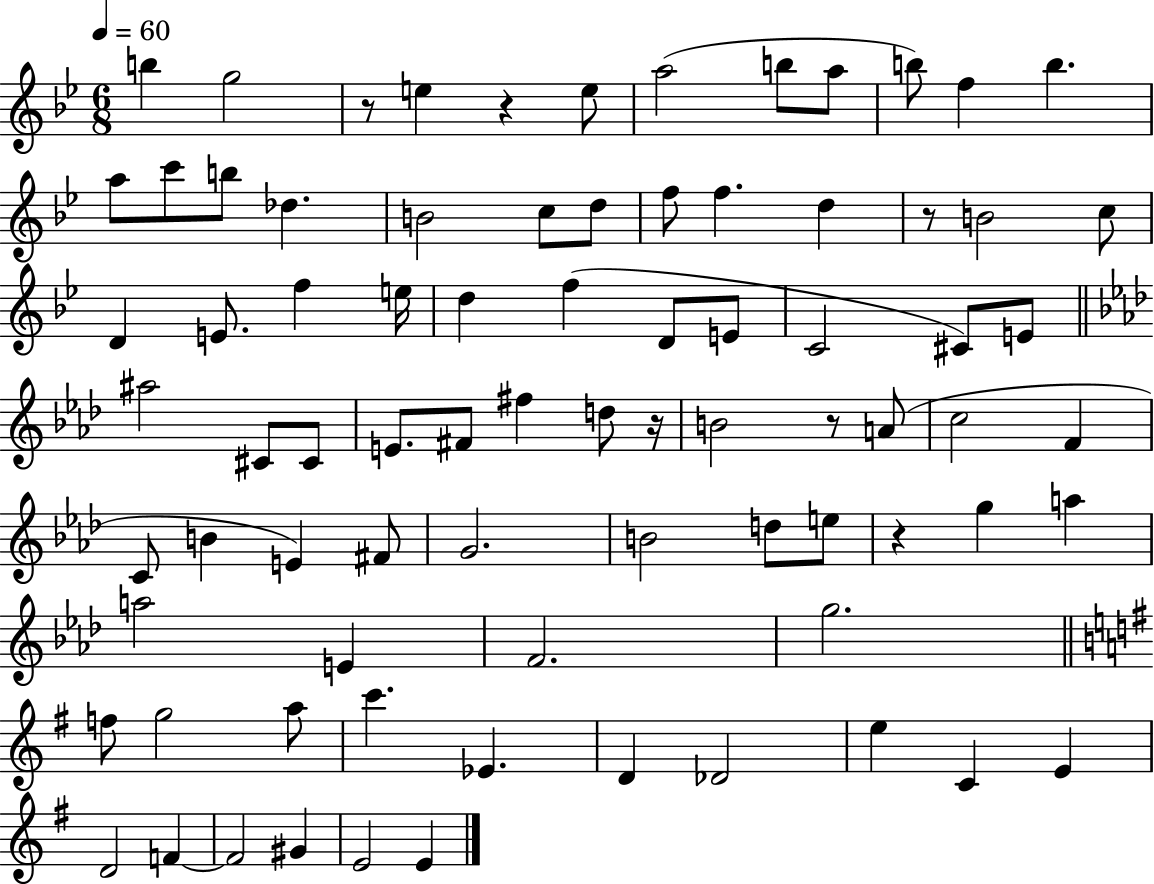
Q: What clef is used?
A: treble